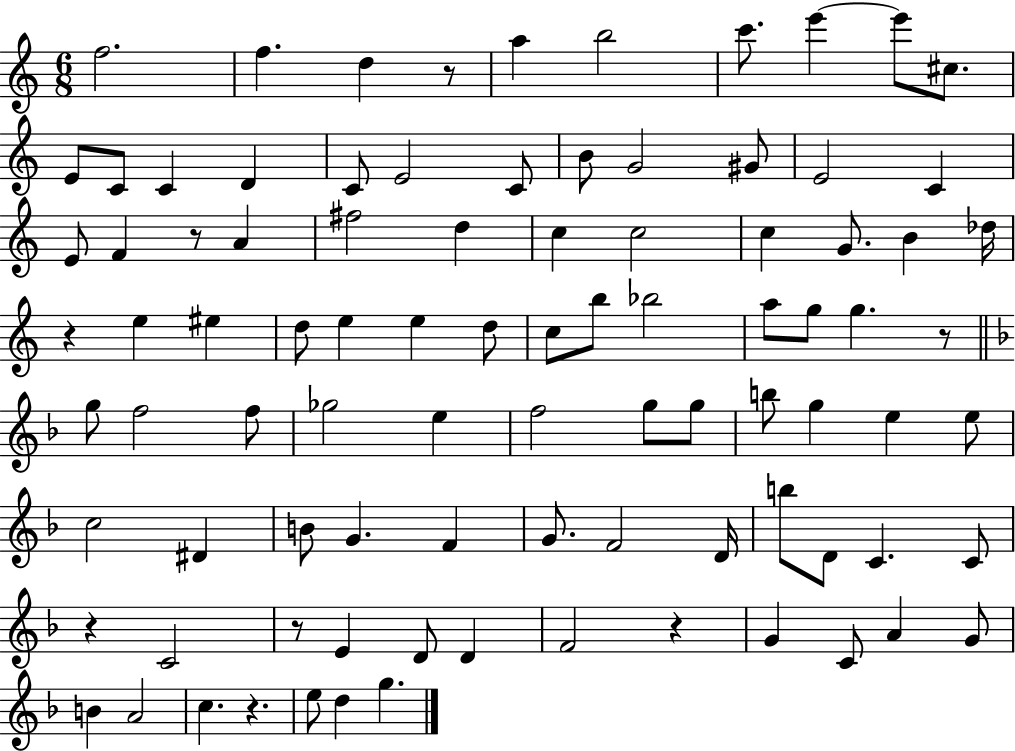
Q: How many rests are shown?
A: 8